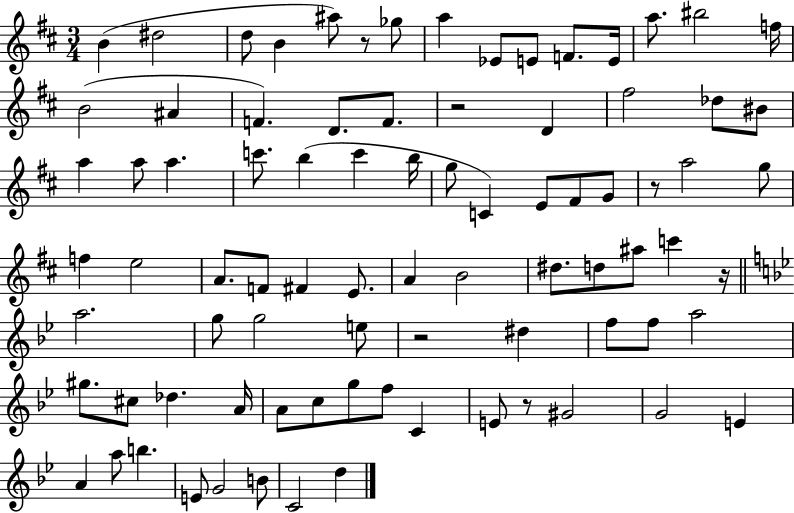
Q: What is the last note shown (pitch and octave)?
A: D5